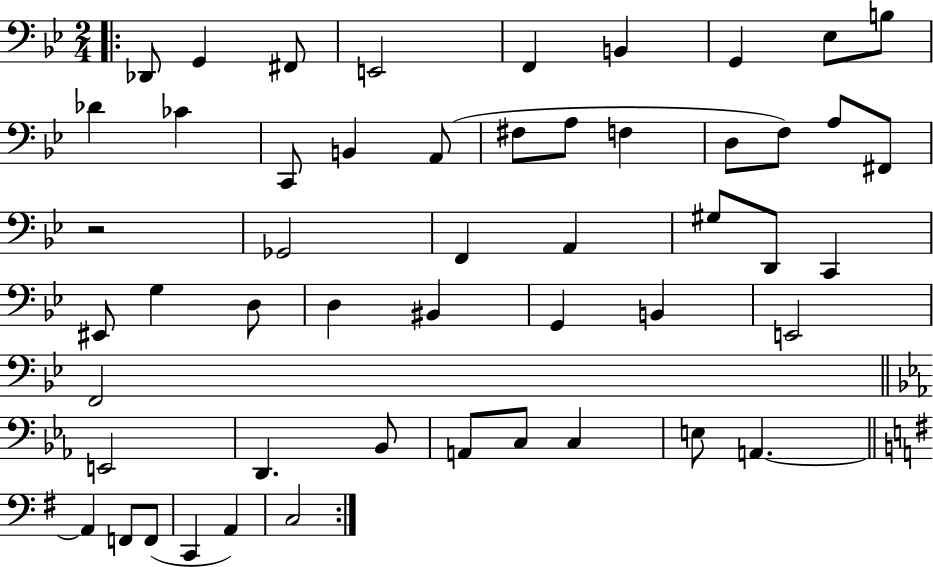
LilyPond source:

{
  \clef bass
  \numericTimeSignature
  \time 2/4
  \key bes \major
  \repeat volta 2 { \bar ".|:" des,8 g,4 fis,8 | e,2 | f,4 b,4 | g,4 ees8 b8 | \break des'4 ces'4 | c,8 b,4 a,8( | fis8 a8 f4 | d8 f8) a8 fis,8 | \break r2 | ges,2 | f,4 a,4 | gis8 d,8 c,4 | \break eis,8 g4 d8 | d4 bis,4 | g,4 b,4 | e,2 | \break f,2 | \bar "||" \break \key ees \major e,2 | d,4. bes,8 | a,8 c8 c4 | e8 a,4.~ | \break \bar "||" \break \key g \major a,4 f,8 f,8( | c,4 a,4) | c2 | }
}